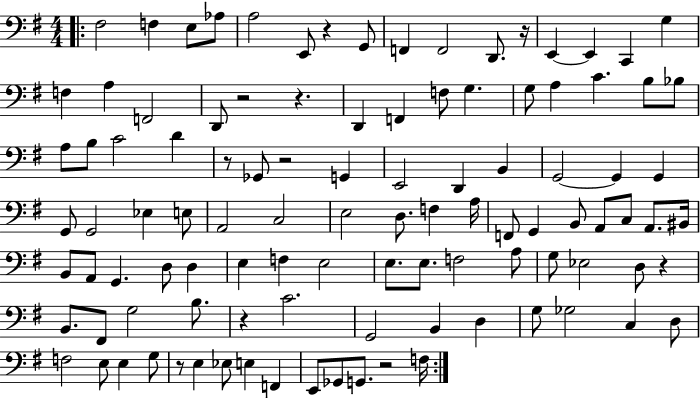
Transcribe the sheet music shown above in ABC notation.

X:1
T:
M:4/4
L:1/8
K:G clef=bass
|: F,4 =F,2 E, _A, | A,4 E,, z2 G,, | =F,,2 =F,,4 D,,3/2 z/2 | E,,2- E,,2 C,,2 G,2 |
=F,2 A,2 =F,,4 | D,, z4 z3 | D,,2 =F,,2 =F, G,3 | G, A,2 C3 B, _B, |
A, B, C4 D2 | z _G,, z4 =G,,2 | E,,4 D,,2 B,,2 | G,,4- G,,2 G,,2 |
G,, G,,4 _E,2 =E, | A,,4 C,4 | E,4 D,3/2 =F,2 A,/2 | =F,, G,,2 B,, A,, C, A,,3/2 ^B,,/2 |
B,, A,, G,,3 D, D,2 | E,2 =F,2 E,4 | E,3/2 E,3/2 =F,4 A, | G, _E,4 D, z2 |
B,,3/2 F,, G,4 B,3/2 | z2 C6 | G,,4 B,,2 D,2 | G, _G,4 C,2 D, |
=F,4 E, E,2 G, | z E,2 _E, =E,2 =F,,2 | E,, _G,, =G,,3/2 z4 =F,/2 :|